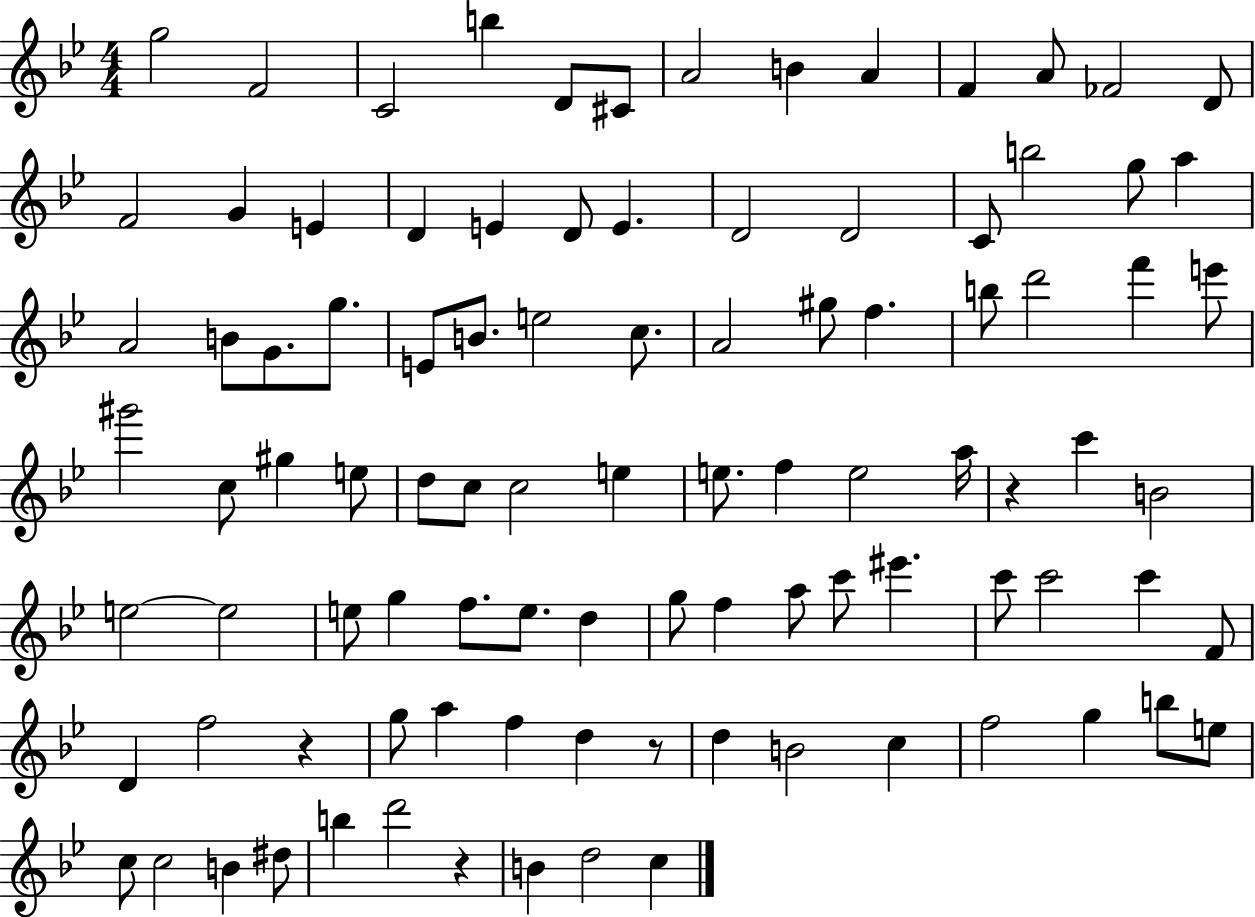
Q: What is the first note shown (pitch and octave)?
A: G5